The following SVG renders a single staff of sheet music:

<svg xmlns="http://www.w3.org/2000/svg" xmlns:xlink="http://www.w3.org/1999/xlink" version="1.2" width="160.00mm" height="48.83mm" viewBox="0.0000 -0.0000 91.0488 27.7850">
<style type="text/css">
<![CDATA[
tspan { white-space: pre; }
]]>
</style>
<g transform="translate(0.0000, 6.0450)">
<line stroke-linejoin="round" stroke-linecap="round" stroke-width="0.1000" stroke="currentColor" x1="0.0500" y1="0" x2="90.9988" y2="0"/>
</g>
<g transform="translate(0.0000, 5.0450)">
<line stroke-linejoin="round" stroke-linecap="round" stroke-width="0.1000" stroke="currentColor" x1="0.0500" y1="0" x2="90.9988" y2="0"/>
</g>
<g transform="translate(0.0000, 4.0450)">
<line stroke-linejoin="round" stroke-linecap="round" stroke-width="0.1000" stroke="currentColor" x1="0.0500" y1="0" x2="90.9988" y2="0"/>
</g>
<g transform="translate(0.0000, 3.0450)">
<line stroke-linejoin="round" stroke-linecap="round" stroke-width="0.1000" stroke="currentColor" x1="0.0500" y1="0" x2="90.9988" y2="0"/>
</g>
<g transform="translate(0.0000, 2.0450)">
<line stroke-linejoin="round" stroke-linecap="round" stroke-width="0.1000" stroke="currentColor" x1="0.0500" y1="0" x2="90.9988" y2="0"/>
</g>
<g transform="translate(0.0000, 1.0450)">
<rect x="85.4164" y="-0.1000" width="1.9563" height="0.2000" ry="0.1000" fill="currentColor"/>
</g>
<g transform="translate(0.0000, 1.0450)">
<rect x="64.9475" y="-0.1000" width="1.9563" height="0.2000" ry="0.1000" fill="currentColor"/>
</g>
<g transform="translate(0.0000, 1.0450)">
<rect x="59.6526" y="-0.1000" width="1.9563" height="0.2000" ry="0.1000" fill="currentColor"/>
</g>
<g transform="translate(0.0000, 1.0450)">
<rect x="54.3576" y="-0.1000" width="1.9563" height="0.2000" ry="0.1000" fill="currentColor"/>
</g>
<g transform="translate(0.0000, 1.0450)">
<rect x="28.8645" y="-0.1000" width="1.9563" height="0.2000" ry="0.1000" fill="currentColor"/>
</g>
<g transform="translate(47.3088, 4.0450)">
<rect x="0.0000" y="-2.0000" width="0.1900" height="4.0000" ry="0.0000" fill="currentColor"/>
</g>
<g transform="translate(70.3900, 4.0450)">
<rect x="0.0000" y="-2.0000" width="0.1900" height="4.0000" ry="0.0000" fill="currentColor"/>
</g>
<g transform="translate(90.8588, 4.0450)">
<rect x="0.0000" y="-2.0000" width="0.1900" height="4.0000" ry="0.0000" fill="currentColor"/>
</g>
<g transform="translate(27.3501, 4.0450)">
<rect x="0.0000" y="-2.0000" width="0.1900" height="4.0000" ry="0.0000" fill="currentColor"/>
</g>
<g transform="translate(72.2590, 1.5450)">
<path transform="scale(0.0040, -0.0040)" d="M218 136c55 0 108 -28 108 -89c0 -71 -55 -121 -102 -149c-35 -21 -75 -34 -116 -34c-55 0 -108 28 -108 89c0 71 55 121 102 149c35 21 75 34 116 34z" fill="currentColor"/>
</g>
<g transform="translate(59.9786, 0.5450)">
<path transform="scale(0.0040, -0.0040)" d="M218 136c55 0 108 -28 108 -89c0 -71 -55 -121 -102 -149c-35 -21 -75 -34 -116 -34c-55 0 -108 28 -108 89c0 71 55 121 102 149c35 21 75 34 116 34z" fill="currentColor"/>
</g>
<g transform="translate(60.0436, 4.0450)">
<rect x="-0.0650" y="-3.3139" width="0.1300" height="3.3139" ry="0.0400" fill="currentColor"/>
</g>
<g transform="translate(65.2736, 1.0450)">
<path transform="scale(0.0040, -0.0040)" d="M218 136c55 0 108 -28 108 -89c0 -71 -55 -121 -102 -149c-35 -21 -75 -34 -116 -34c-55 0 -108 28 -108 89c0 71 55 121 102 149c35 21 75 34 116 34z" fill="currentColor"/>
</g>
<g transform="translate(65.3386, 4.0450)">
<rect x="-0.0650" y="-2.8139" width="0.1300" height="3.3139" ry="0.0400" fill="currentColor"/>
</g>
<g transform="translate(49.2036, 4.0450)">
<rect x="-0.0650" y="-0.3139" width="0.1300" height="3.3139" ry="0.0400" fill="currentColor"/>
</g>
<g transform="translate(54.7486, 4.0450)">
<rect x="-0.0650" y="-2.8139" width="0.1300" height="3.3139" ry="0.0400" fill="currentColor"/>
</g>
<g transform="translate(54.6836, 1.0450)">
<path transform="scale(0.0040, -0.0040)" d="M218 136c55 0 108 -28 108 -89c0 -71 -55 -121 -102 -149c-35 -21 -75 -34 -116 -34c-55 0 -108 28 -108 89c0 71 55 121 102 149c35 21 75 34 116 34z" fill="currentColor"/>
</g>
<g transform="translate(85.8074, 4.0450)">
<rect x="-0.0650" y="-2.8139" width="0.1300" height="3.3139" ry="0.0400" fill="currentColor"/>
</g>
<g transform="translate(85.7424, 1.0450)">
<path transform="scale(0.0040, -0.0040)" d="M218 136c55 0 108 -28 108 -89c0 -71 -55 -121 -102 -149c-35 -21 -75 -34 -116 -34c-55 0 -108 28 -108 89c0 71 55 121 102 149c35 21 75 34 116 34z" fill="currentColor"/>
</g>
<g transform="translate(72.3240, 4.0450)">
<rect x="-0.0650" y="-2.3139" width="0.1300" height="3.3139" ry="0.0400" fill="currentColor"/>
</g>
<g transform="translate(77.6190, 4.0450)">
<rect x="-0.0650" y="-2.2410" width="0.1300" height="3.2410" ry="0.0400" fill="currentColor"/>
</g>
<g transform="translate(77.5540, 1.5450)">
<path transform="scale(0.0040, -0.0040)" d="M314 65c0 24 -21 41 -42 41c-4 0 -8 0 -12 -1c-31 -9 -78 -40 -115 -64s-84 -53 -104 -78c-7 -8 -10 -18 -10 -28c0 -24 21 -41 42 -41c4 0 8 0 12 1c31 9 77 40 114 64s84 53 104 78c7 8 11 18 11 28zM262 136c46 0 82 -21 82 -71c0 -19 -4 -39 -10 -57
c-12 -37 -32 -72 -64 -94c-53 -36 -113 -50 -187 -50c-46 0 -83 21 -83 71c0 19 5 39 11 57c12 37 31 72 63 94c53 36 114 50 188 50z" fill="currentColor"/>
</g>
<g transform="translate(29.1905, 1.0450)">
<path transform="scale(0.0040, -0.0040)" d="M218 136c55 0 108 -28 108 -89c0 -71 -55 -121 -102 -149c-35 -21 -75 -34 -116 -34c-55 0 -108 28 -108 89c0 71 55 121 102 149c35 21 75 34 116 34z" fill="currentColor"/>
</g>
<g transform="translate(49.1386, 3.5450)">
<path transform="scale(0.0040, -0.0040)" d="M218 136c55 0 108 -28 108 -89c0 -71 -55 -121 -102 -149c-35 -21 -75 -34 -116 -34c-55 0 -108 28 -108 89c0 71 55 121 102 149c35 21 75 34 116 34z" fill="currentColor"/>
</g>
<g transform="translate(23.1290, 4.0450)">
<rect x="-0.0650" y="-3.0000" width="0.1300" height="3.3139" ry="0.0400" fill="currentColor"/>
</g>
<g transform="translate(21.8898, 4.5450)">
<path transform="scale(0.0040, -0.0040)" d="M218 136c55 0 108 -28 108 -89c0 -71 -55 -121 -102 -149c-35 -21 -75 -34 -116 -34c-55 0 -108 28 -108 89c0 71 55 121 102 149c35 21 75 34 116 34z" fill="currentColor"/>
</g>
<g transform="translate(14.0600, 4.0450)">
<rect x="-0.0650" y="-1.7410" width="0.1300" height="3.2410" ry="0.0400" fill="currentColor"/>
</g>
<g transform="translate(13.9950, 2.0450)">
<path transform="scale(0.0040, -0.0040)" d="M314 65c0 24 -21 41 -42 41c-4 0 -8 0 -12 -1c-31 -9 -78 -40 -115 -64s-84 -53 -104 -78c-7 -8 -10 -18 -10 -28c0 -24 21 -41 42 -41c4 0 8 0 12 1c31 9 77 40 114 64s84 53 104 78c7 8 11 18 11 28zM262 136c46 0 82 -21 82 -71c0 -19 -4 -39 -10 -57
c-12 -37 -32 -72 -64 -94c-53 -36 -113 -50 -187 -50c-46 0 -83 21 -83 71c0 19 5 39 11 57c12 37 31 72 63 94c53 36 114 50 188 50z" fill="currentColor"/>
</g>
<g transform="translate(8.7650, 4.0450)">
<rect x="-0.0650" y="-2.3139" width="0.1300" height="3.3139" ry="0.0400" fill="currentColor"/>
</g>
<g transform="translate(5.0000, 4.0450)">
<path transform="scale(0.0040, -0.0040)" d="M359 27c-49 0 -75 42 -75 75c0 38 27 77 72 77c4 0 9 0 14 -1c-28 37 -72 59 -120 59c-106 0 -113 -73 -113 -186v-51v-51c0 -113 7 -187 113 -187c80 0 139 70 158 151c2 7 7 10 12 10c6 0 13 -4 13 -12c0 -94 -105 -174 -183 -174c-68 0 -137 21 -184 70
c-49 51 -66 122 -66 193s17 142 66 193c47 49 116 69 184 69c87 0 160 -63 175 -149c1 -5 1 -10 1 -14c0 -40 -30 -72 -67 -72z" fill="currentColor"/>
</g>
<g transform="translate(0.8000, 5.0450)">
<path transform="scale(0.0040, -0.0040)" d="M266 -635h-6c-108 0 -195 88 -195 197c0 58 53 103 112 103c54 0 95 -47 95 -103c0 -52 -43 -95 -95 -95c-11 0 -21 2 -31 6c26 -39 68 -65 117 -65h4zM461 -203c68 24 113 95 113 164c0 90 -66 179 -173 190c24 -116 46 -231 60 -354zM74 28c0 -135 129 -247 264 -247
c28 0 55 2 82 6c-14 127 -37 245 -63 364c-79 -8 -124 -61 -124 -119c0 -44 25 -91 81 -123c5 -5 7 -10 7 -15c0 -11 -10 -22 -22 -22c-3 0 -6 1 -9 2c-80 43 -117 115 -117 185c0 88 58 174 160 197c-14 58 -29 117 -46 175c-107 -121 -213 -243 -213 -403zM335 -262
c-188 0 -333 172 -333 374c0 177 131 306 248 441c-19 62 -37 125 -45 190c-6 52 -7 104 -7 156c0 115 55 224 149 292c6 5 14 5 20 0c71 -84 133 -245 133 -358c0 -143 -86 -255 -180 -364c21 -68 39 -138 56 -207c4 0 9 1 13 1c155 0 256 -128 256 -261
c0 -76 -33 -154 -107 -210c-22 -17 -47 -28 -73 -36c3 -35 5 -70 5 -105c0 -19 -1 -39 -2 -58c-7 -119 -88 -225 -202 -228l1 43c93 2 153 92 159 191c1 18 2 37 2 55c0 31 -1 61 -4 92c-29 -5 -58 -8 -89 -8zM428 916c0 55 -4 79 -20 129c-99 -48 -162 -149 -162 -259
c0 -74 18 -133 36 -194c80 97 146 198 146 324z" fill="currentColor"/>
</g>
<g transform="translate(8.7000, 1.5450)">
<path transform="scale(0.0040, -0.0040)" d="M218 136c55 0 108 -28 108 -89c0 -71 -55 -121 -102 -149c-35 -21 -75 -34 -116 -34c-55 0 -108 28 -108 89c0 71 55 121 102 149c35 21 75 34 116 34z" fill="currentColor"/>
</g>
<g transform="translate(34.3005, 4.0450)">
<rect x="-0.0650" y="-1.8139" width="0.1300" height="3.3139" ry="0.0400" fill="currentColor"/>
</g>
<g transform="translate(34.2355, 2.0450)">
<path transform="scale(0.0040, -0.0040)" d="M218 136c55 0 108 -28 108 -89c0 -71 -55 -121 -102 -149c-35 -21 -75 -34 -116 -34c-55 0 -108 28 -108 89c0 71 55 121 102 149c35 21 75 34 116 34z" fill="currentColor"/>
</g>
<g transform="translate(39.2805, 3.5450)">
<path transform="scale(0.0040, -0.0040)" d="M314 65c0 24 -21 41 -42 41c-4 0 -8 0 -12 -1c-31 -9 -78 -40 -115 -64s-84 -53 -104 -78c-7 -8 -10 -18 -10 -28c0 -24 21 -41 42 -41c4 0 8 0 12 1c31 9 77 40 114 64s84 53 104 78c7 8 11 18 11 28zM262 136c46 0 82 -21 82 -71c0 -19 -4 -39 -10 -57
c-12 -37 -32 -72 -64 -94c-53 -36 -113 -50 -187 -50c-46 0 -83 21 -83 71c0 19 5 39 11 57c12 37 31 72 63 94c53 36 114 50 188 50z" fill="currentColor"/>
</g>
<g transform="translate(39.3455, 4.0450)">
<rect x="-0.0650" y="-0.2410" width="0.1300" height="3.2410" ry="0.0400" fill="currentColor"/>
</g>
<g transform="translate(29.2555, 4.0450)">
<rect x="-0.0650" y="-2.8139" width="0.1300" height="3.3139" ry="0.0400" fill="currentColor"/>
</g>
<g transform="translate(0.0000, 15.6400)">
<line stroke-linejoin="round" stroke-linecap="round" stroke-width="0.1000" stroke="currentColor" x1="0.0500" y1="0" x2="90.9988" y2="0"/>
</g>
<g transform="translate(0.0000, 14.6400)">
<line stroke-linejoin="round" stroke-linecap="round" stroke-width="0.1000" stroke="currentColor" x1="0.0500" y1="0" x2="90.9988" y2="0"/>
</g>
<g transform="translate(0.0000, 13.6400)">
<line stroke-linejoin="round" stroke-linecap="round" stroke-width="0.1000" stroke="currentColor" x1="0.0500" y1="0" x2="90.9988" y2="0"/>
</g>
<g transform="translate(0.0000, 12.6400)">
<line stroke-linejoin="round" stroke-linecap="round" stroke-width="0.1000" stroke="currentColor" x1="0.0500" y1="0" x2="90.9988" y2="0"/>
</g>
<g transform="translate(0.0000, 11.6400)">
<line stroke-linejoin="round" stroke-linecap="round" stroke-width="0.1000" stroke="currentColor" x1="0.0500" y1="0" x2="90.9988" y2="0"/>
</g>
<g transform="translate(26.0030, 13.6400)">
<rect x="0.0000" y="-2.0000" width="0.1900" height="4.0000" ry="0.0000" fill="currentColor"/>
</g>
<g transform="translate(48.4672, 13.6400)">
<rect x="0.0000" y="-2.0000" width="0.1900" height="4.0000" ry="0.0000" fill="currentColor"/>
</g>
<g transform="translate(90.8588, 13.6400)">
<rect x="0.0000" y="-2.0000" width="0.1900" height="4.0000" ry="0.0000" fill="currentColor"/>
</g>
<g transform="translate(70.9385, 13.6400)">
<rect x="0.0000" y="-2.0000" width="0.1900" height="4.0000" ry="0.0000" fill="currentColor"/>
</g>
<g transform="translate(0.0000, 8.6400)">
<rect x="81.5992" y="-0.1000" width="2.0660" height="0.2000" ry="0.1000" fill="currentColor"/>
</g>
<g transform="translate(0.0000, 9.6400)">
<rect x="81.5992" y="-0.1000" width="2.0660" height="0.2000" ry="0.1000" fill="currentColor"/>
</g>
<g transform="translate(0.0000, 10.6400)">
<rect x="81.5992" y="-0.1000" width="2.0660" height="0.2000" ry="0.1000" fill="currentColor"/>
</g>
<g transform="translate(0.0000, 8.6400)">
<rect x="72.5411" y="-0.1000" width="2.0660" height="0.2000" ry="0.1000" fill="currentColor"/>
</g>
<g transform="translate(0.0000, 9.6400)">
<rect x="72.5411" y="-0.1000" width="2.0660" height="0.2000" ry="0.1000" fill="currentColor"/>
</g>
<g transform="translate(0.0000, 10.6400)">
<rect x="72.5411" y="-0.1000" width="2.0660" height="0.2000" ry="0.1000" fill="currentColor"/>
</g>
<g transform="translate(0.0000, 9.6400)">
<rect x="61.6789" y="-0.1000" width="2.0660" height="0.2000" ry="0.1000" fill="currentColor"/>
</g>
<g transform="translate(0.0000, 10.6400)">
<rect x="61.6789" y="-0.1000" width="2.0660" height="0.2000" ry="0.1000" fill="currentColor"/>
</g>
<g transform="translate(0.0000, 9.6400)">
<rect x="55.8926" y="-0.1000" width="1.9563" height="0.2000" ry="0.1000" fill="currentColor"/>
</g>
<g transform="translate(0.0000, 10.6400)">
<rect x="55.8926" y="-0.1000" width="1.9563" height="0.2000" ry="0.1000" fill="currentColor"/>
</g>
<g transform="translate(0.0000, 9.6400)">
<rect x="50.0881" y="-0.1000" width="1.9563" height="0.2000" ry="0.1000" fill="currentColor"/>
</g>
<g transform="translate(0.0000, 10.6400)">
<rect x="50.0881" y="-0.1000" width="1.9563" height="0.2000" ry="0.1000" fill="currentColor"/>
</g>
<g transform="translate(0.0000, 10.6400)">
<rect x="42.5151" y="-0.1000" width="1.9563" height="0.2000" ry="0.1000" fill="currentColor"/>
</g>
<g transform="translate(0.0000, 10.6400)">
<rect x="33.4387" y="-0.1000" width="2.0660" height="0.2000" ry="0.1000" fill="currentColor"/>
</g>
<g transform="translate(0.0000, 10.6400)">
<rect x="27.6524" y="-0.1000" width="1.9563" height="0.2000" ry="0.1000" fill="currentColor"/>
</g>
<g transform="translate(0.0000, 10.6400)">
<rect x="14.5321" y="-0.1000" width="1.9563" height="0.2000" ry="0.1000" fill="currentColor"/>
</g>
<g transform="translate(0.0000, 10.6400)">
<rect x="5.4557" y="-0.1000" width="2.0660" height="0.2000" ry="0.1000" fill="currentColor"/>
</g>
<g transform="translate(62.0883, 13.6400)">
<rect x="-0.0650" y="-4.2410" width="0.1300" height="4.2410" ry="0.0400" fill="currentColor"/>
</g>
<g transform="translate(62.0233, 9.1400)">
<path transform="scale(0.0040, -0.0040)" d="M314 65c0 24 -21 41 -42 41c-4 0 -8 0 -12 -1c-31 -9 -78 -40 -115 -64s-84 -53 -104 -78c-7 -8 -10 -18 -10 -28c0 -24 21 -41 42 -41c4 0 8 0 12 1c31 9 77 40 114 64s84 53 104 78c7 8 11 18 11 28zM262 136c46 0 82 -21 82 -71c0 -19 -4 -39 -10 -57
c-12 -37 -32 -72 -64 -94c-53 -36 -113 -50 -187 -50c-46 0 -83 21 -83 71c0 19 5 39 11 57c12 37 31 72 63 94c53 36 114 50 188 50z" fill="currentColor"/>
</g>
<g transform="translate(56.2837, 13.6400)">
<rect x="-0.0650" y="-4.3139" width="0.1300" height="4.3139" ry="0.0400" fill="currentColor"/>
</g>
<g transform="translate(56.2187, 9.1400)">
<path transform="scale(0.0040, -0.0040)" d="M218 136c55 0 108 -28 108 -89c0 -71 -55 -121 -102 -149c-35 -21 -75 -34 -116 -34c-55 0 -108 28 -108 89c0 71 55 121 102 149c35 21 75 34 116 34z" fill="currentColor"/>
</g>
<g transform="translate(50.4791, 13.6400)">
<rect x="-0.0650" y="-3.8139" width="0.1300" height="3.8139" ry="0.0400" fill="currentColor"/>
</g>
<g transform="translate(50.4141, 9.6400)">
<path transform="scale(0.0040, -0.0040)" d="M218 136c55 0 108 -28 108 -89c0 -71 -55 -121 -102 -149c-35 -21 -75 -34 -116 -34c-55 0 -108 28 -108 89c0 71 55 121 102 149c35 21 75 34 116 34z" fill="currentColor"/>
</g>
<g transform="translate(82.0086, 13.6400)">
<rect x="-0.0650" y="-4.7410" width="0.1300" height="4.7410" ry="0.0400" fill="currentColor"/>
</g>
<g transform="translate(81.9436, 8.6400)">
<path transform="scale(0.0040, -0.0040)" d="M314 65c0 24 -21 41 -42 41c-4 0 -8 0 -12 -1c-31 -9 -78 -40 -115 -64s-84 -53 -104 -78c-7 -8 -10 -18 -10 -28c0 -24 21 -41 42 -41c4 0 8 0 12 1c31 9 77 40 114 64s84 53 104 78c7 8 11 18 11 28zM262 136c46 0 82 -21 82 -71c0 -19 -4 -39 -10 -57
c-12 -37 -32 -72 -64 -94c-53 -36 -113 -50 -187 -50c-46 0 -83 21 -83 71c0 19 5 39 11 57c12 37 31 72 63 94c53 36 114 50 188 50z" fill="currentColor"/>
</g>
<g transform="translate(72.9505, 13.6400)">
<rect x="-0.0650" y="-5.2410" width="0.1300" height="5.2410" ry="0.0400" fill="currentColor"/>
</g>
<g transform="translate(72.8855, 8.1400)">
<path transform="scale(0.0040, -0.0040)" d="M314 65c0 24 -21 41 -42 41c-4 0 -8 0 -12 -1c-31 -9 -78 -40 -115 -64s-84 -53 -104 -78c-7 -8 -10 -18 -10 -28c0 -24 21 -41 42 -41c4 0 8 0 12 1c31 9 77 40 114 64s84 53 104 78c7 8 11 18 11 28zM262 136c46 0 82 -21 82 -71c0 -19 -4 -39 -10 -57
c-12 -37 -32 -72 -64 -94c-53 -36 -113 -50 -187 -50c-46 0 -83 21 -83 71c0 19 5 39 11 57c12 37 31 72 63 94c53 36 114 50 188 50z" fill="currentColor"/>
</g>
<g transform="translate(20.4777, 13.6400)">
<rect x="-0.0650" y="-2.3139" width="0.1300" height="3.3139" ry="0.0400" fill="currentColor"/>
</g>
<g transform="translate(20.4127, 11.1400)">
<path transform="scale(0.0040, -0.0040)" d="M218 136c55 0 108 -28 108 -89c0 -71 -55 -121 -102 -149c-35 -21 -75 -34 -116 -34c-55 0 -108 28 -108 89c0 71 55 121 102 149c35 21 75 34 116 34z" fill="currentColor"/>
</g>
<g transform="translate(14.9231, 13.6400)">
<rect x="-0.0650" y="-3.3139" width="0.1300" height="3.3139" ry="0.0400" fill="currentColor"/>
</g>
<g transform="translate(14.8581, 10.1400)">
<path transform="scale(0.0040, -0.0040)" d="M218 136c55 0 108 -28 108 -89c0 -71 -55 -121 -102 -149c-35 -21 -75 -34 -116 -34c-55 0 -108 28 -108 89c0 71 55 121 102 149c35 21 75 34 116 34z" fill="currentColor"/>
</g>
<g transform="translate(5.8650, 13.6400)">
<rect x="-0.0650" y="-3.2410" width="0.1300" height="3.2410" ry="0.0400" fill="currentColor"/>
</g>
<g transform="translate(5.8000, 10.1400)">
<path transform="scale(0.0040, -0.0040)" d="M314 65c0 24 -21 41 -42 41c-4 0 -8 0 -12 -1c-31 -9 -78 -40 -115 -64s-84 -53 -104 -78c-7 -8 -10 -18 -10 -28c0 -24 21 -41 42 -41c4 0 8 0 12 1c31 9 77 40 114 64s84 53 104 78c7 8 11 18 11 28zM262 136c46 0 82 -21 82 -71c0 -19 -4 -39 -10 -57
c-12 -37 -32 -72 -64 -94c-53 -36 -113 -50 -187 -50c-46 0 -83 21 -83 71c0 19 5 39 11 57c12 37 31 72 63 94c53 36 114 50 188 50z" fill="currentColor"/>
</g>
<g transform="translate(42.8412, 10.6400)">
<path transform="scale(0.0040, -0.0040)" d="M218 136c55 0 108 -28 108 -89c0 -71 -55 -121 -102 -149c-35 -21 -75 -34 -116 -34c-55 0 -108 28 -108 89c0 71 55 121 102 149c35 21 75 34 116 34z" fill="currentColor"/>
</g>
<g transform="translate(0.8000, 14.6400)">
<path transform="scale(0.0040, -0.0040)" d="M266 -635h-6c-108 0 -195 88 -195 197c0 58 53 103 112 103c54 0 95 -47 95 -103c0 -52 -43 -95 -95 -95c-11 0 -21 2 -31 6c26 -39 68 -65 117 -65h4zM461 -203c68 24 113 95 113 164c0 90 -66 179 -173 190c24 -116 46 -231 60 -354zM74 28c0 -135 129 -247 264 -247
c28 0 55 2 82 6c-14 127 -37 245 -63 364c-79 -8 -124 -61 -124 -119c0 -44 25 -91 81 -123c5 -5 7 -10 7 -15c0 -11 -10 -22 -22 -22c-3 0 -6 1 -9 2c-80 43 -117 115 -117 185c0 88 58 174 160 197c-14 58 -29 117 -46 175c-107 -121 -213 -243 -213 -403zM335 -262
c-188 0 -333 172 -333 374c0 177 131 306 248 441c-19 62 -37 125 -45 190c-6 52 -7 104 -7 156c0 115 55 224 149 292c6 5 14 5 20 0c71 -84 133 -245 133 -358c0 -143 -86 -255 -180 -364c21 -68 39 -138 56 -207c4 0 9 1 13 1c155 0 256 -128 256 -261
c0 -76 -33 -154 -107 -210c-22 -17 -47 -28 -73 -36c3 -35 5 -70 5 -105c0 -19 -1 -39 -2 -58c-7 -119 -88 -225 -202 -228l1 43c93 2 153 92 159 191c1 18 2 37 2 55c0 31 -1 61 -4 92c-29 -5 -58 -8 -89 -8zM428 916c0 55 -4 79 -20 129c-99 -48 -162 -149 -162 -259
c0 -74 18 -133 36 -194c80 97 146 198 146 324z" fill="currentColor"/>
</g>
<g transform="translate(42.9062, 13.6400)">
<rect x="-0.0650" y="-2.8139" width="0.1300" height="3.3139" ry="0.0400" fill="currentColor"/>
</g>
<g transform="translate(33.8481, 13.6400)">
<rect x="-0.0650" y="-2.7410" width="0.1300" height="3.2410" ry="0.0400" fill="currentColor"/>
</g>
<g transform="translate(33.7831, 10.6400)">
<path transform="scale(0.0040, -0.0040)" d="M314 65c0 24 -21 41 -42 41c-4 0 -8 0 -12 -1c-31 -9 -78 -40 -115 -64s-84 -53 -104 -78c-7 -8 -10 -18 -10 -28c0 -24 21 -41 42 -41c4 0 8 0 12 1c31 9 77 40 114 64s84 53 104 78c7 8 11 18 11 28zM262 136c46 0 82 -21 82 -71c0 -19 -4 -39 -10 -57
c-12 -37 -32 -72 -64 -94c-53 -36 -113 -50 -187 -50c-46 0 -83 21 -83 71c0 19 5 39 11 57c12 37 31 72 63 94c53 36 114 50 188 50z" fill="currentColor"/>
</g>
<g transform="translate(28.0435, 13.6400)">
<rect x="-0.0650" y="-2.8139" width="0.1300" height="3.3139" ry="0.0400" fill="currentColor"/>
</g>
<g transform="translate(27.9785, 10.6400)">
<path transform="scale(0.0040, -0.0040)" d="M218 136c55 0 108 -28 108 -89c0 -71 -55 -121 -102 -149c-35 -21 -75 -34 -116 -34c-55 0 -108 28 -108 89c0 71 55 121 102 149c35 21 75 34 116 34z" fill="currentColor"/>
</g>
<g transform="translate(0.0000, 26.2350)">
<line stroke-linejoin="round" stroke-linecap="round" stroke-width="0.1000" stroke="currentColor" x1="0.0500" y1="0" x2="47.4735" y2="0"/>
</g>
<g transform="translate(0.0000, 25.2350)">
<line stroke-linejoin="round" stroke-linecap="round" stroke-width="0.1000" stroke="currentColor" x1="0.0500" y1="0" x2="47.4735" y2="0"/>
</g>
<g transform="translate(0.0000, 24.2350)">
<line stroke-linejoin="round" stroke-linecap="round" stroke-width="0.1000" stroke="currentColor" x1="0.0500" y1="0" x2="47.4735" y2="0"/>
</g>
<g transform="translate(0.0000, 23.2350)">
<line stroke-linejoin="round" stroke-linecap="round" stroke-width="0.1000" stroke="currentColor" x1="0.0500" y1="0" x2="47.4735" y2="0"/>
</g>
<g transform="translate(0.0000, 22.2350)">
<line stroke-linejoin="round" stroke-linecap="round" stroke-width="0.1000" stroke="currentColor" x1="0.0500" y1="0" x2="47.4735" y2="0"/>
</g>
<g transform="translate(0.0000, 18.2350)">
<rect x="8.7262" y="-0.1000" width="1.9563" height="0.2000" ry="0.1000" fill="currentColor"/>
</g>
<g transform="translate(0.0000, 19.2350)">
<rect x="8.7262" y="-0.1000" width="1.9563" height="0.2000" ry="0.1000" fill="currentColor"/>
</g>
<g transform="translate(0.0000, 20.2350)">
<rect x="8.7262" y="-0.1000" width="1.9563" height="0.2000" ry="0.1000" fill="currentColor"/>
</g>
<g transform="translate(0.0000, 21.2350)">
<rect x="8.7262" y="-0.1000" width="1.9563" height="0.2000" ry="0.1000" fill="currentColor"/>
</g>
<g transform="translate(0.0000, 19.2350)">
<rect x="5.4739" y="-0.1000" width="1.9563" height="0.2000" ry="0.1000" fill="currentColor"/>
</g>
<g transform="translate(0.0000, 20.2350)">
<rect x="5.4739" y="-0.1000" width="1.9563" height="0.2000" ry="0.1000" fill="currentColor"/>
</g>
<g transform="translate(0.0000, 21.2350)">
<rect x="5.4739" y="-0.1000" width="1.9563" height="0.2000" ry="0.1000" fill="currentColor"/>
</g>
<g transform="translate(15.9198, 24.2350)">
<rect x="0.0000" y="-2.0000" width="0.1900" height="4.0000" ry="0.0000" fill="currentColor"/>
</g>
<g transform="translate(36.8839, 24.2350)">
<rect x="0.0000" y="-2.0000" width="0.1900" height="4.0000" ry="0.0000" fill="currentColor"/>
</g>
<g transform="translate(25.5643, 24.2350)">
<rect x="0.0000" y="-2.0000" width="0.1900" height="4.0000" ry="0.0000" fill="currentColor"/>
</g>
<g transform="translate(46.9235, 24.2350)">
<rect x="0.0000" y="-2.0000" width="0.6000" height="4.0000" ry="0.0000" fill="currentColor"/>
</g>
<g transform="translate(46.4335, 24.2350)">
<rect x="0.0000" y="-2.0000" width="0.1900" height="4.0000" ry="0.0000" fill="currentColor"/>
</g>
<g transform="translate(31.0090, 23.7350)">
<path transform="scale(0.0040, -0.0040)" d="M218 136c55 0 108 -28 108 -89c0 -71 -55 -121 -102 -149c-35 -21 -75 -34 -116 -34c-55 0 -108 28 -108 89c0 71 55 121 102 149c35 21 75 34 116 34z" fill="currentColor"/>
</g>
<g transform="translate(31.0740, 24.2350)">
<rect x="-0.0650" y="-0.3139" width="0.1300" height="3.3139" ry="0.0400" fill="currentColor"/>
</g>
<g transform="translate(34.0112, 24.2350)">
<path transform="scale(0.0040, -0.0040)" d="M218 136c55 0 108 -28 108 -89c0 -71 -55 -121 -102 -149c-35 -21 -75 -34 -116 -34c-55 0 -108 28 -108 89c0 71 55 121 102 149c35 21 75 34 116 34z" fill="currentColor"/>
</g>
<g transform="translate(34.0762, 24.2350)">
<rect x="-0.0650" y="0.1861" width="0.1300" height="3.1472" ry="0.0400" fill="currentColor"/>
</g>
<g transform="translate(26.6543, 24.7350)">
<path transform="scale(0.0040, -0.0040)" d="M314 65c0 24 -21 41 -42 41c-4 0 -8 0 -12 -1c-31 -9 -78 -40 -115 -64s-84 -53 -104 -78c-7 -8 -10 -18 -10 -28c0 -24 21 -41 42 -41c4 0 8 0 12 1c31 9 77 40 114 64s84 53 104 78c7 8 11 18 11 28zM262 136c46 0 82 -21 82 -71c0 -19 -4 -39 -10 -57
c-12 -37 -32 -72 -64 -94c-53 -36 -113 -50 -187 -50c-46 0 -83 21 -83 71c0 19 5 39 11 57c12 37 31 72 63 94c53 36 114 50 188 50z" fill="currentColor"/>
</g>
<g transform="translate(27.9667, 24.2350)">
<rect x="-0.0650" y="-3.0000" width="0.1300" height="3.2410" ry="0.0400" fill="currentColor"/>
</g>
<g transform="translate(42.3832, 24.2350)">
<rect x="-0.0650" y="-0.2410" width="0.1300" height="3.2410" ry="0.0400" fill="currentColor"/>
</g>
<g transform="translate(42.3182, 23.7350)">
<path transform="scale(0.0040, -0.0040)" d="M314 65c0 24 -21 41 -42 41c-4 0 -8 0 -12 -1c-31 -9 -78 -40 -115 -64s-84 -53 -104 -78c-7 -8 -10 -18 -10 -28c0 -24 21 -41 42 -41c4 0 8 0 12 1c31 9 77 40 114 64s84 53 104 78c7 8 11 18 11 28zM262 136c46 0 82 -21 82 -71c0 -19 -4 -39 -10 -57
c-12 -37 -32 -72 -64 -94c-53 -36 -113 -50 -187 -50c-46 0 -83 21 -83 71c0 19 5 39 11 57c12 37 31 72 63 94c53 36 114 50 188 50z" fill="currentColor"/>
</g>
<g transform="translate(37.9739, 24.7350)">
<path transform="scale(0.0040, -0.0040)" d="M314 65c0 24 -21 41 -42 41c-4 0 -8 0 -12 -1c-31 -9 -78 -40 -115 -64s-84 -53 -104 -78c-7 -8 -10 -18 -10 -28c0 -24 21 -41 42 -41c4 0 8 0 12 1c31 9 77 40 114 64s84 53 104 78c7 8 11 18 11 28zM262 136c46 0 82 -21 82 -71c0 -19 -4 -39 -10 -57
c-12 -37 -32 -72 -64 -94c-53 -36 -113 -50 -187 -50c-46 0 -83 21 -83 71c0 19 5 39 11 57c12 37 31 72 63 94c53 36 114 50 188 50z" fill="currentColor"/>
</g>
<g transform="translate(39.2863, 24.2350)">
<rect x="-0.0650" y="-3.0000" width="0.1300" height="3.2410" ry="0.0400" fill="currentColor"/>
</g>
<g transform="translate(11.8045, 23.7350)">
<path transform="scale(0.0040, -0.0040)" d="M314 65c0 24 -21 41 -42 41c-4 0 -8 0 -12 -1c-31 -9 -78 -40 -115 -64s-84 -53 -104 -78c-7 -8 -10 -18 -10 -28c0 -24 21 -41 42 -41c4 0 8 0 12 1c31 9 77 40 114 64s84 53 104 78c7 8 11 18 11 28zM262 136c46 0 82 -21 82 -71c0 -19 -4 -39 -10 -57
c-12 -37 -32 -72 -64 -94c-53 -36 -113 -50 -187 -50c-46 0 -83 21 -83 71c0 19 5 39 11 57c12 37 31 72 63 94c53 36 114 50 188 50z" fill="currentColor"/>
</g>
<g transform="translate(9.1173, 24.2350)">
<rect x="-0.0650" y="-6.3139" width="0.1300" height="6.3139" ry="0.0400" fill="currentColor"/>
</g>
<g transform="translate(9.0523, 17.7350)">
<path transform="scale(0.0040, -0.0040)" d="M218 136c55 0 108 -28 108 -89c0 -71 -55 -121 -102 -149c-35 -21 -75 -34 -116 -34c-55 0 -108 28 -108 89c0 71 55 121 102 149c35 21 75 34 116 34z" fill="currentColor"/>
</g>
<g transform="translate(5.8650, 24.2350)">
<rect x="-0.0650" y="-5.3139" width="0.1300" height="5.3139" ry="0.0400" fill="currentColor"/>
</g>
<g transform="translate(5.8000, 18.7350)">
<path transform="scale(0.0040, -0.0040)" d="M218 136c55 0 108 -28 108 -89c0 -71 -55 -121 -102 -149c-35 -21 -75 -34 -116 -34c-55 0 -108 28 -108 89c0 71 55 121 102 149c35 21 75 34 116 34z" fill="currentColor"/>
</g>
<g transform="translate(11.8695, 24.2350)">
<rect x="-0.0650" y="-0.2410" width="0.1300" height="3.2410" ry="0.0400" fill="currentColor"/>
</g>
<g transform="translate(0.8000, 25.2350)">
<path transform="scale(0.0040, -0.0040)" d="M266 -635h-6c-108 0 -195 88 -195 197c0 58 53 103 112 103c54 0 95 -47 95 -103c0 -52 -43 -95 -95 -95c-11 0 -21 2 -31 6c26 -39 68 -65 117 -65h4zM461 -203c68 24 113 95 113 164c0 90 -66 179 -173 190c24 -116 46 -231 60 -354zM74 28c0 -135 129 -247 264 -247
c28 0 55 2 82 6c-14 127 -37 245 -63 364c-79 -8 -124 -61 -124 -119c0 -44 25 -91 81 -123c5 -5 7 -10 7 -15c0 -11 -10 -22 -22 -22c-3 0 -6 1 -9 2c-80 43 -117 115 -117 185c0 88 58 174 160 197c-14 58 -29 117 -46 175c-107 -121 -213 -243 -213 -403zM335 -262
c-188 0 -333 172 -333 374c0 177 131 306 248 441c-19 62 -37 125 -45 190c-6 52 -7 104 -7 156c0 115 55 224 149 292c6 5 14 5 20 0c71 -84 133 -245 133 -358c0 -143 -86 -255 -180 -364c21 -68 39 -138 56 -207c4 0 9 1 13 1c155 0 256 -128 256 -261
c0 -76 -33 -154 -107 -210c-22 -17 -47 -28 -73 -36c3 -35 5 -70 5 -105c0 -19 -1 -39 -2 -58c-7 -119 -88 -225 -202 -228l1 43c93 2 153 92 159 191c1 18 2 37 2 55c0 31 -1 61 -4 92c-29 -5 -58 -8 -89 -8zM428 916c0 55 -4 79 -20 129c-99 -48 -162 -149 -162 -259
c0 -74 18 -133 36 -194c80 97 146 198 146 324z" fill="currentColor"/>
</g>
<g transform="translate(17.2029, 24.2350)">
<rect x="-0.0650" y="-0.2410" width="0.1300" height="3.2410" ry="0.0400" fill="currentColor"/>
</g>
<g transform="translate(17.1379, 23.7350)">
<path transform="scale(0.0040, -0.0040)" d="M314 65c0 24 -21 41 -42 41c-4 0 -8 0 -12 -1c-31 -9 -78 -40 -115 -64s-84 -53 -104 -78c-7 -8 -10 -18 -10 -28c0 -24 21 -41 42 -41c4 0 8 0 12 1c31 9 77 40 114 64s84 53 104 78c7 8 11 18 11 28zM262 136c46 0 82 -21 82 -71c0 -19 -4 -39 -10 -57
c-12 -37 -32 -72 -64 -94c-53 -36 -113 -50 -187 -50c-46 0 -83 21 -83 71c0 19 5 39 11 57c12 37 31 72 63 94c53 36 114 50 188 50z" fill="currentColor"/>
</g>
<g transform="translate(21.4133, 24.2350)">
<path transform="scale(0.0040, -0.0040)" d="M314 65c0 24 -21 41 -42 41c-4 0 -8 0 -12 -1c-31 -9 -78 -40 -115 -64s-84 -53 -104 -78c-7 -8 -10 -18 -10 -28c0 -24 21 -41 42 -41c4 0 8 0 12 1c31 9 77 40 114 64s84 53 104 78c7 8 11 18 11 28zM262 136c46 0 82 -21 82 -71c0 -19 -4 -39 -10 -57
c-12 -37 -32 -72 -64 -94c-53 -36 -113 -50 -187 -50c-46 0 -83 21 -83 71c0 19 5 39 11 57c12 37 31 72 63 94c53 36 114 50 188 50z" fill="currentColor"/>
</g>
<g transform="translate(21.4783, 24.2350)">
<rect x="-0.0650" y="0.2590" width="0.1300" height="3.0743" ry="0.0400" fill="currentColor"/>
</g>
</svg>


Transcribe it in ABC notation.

X:1
T:
M:C
L:1/8
K:C
g2 f4 A2 | a2 f2 c4 | c2 a2 b2 a2 | g2 g4 a2 |
b4 b2 g2 | a2 a4 a2 | c'2 d'2 d'4 | f'4 e'4 |
f'2 a'2 c4 | c4 B4 | A4 c2 B2 | A4 c4 |]